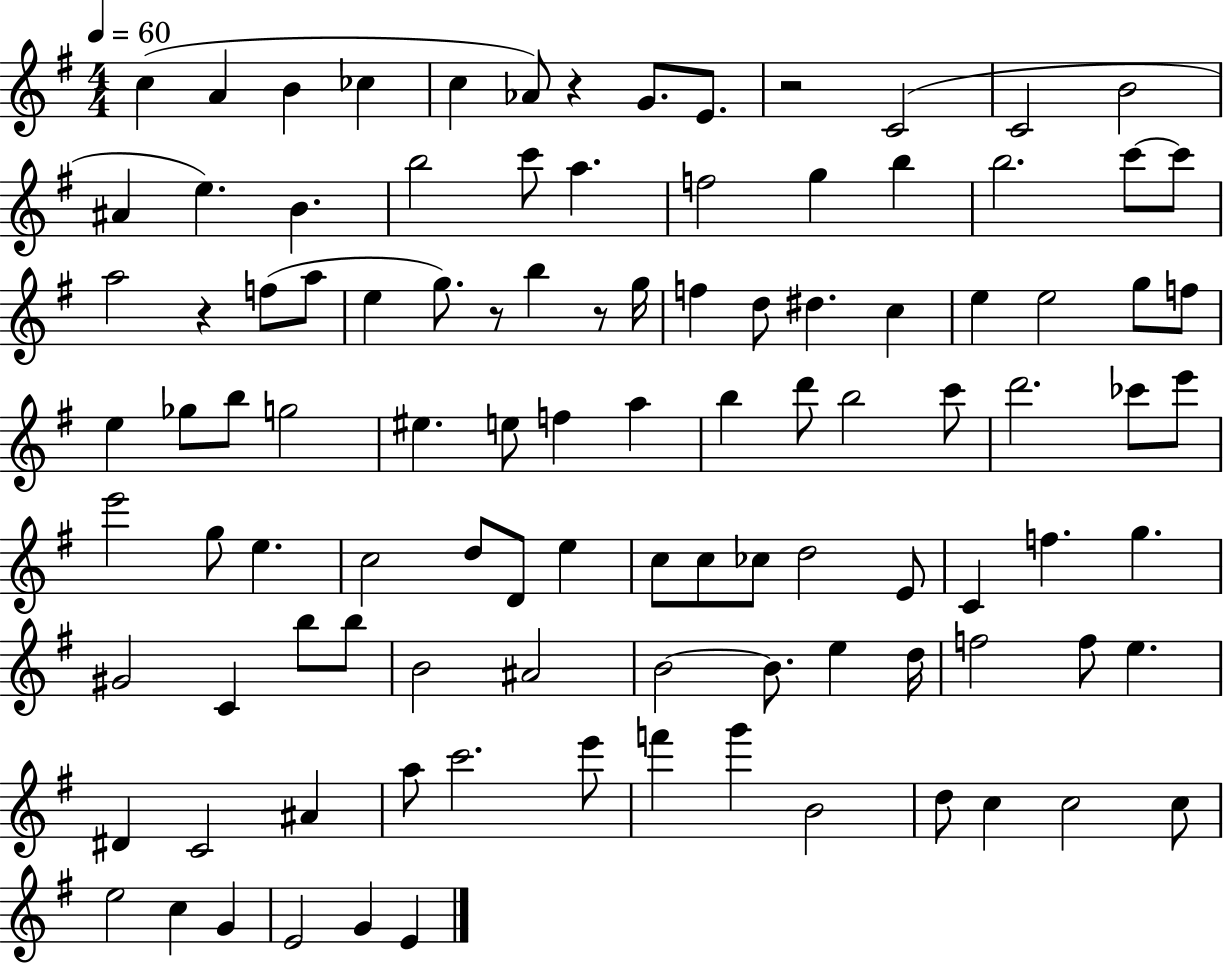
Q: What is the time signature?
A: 4/4